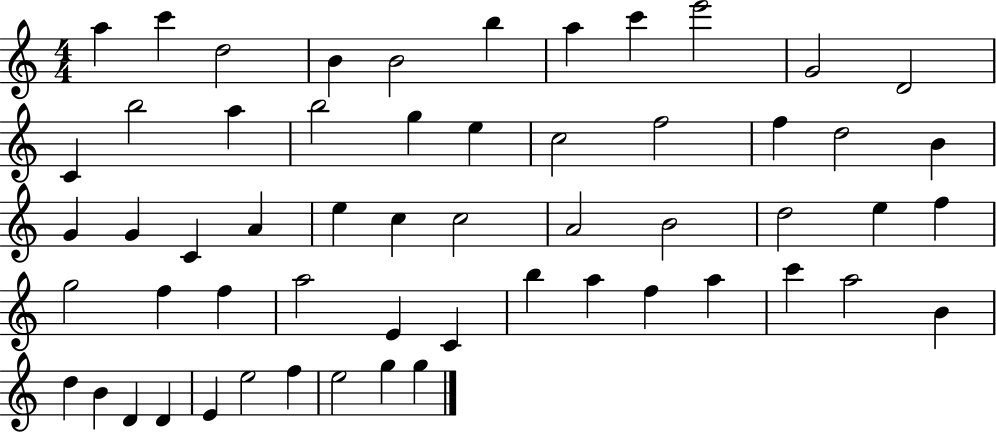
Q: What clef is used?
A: treble